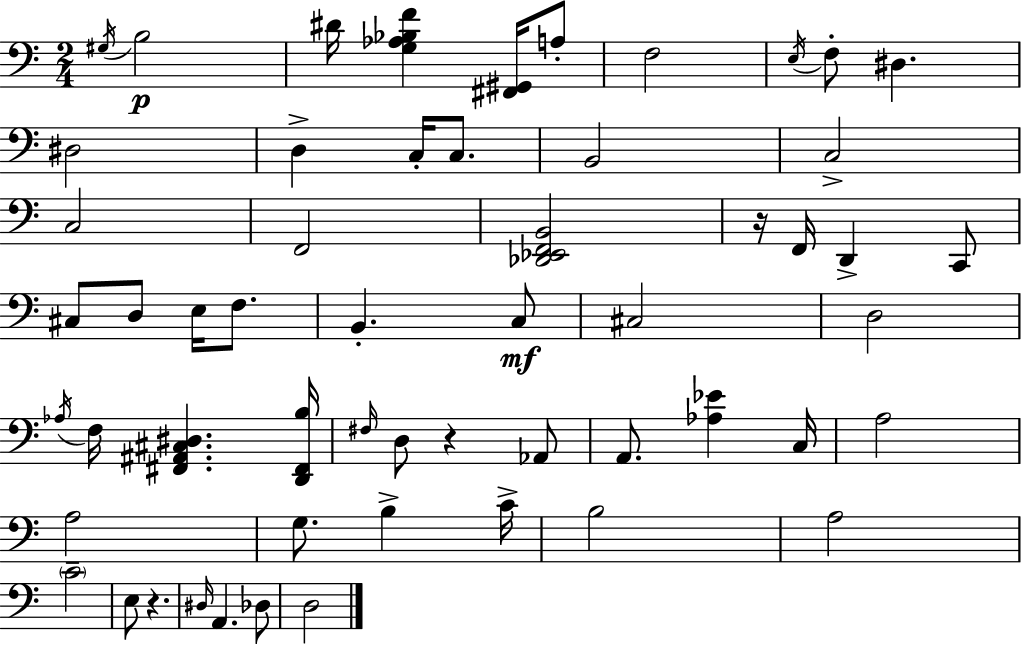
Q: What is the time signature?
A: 2/4